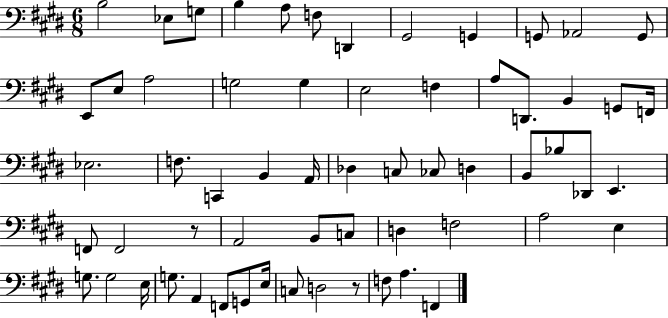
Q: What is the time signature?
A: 6/8